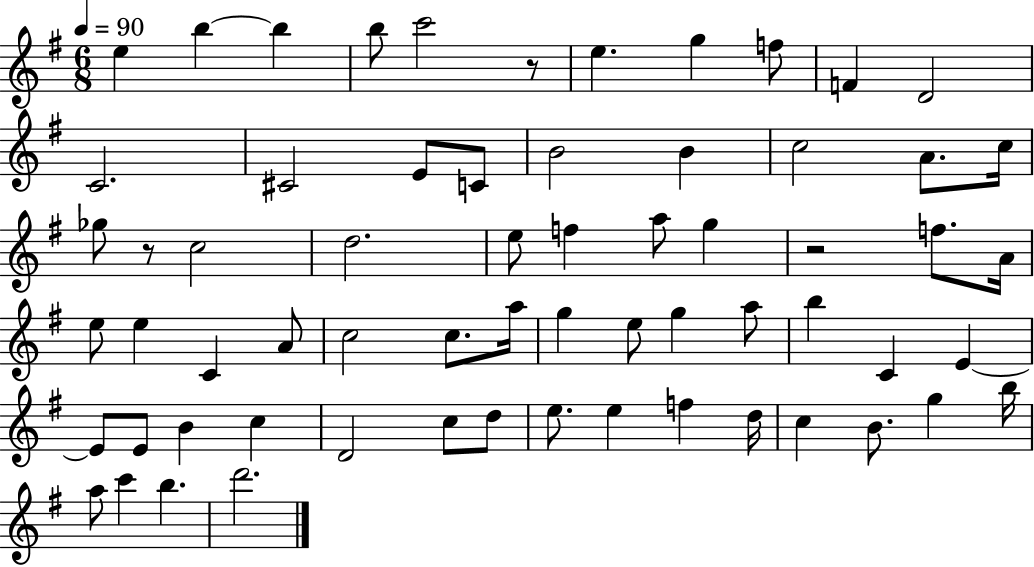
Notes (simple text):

E5/q B5/q B5/q B5/e C6/h R/e E5/q. G5/q F5/e F4/q D4/h C4/h. C#4/h E4/e C4/e B4/h B4/q C5/h A4/e. C5/s Gb5/e R/e C5/h D5/h. E5/e F5/q A5/e G5/q R/h F5/e. A4/s E5/e E5/q C4/q A4/e C5/h C5/e. A5/s G5/q E5/e G5/q A5/e B5/q C4/q E4/q E4/e E4/e B4/q C5/q D4/h C5/e D5/e E5/e. E5/q F5/q D5/s C5/q B4/e. G5/q B5/s A5/e C6/q B5/q. D6/h.